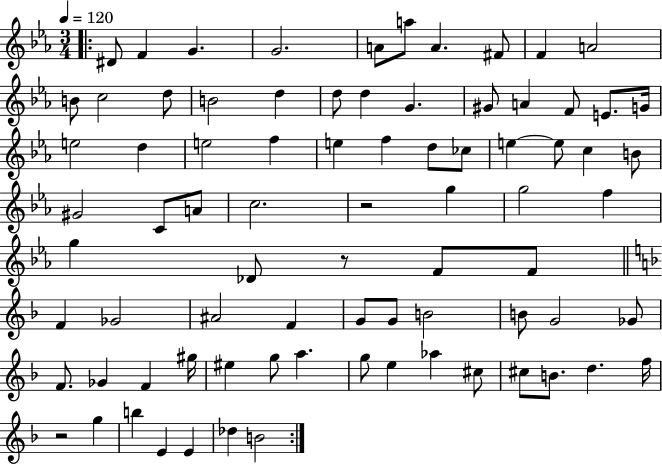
D#4/e F4/q G4/q. G4/h. A4/e A5/e A4/q. F#4/e F4/q A4/h B4/e C5/h D5/e B4/h D5/q D5/e D5/q G4/q. G#4/e A4/q F4/e E4/e. G4/s E5/h D5/q E5/h F5/q E5/q F5/q D5/e Cb5/e E5/q E5/e C5/q B4/e G#4/h C4/e A4/e C5/h. R/h G5/q G5/h F5/q G5/q Db4/e R/e F4/e F4/e F4/q Gb4/h A#4/h F4/q G4/e G4/e B4/h B4/e G4/h Gb4/e F4/e. Gb4/q F4/q G#5/s E#5/q G5/e A5/q. G5/e E5/q Ab5/q C#5/e C#5/e B4/e. D5/q. F5/s R/h G5/q B5/q E4/q E4/q Db5/q B4/h